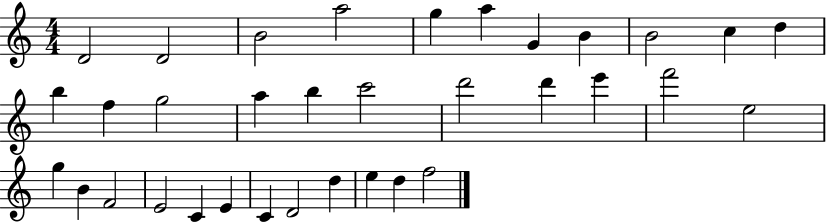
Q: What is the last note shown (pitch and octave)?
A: F5